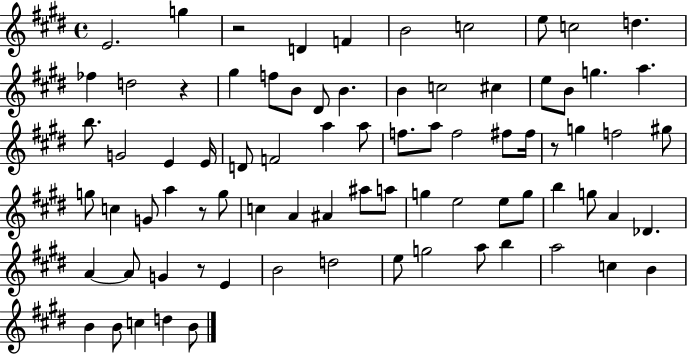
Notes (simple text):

E4/h. G5/q R/h D4/q F4/q B4/h C5/h E5/e C5/h D5/q. Fb5/q D5/h R/q G#5/q F5/e B4/e D#4/e B4/q. B4/q C5/h C#5/q E5/e B4/e G5/q. A5/q. B5/e. G4/h E4/q E4/s D4/e F4/h A5/q A5/e F5/e. A5/e F5/h F#5/e F#5/s R/e G5/q F5/h G#5/e G5/e C5/q G4/e A5/q R/e G5/e C5/q A4/q A#4/q A#5/e A5/e G5/q E5/h E5/e G5/e B5/q G5/e A4/q Db4/q. A4/q A4/e G4/q R/e E4/q B4/h D5/h E5/e G5/h A5/e B5/q A5/h C5/q B4/q B4/q B4/e C5/q D5/q B4/e